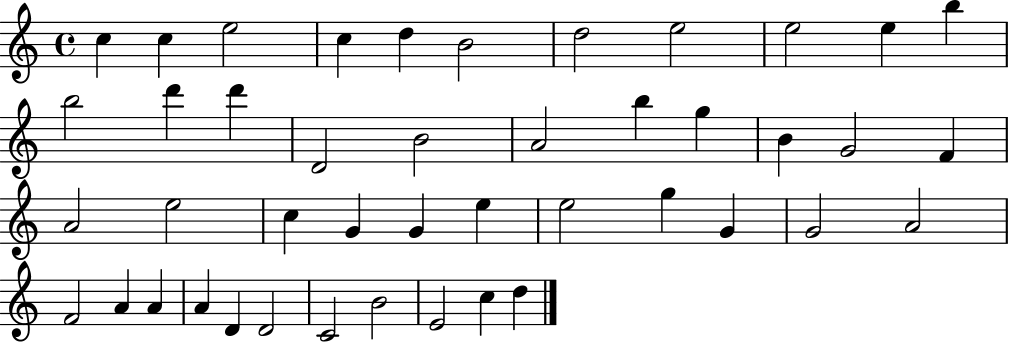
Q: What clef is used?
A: treble